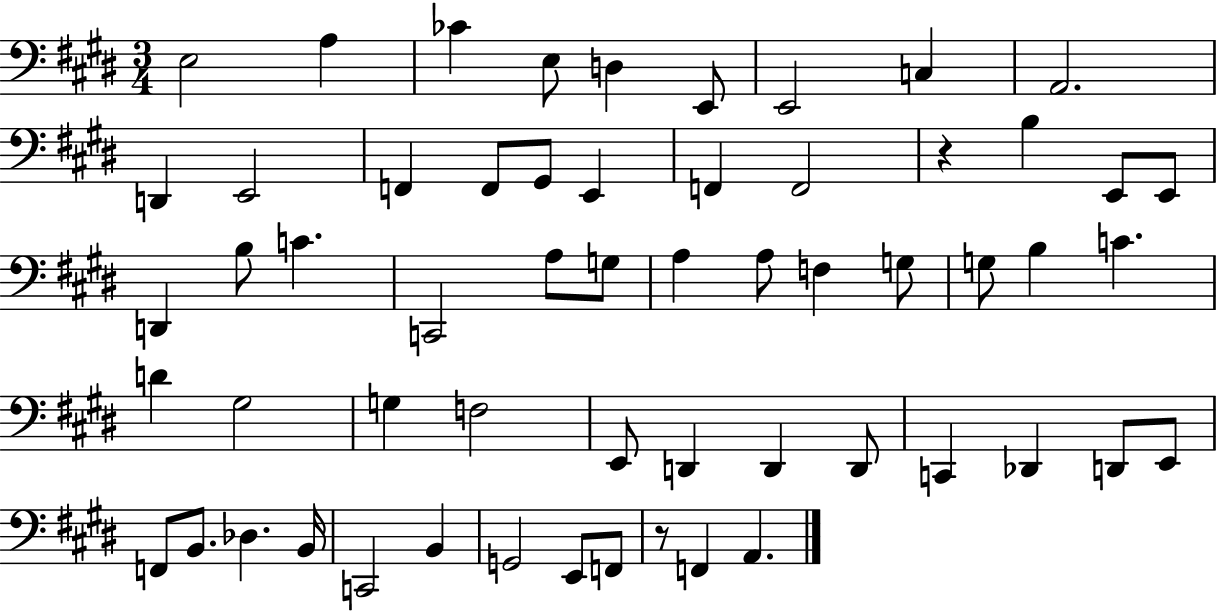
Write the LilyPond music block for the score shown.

{
  \clef bass
  \numericTimeSignature
  \time 3/4
  \key e \major
  e2 a4 | ces'4 e8 d4 e,8 | e,2 c4 | a,2. | \break d,4 e,2 | f,4 f,8 gis,8 e,4 | f,4 f,2 | r4 b4 e,8 e,8 | \break d,4 b8 c'4. | c,2 a8 g8 | a4 a8 f4 g8 | g8 b4 c'4. | \break d'4 gis2 | g4 f2 | e,8 d,4 d,4 d,8 | c,4 des,4 d,8 e,8 | \break f,8 b,8. des4. b,16 | c,2 b,4 | g,2 e,8 f,8 | r8 f,4 a,4. | \break \bar "|."
}